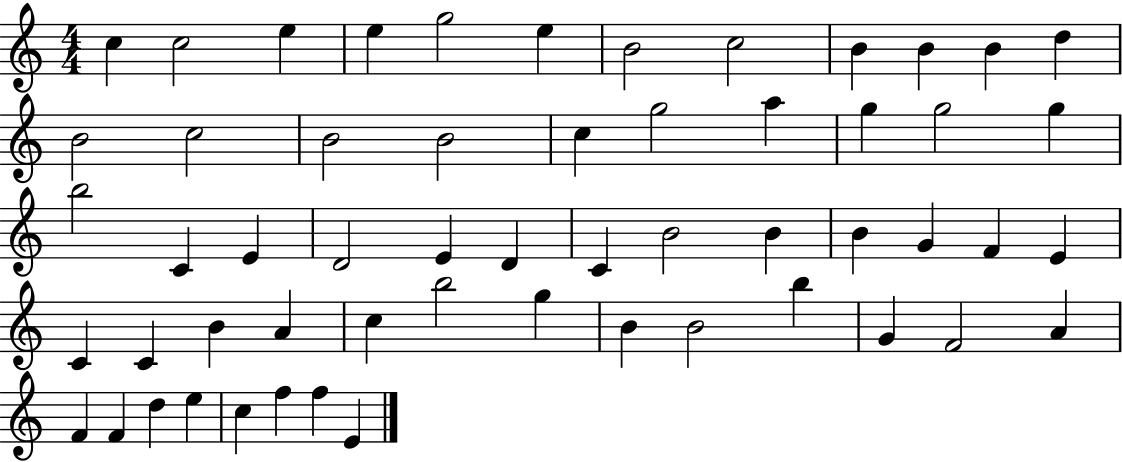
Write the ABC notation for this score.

X:1
T:
M:4/4
L:1/8
K:C
c2 c4 e2 | e2 g4 e2 | B4 c4 | B2 B2 B2 d2 |
B4 c4 | B4 B4 | c2 g4 a2 | g2 g4 g2 |
b4 C2 E2 | D4 E2 D2 | C2 B4 B2 | B2 G2 F2 E2 |
C2 C2 B2 A2 | c2 b4 g2 | B2 B4 b2 | G2 F4 A2 |
F2 F2 d2 e2 | c2 f2 f2 E2 |]